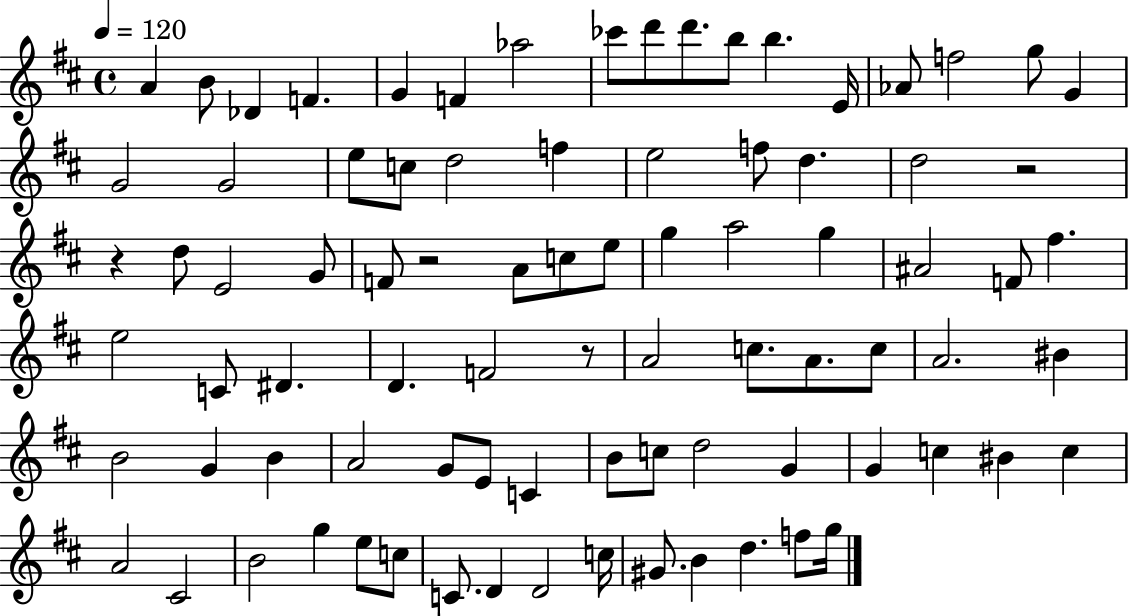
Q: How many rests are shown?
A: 4